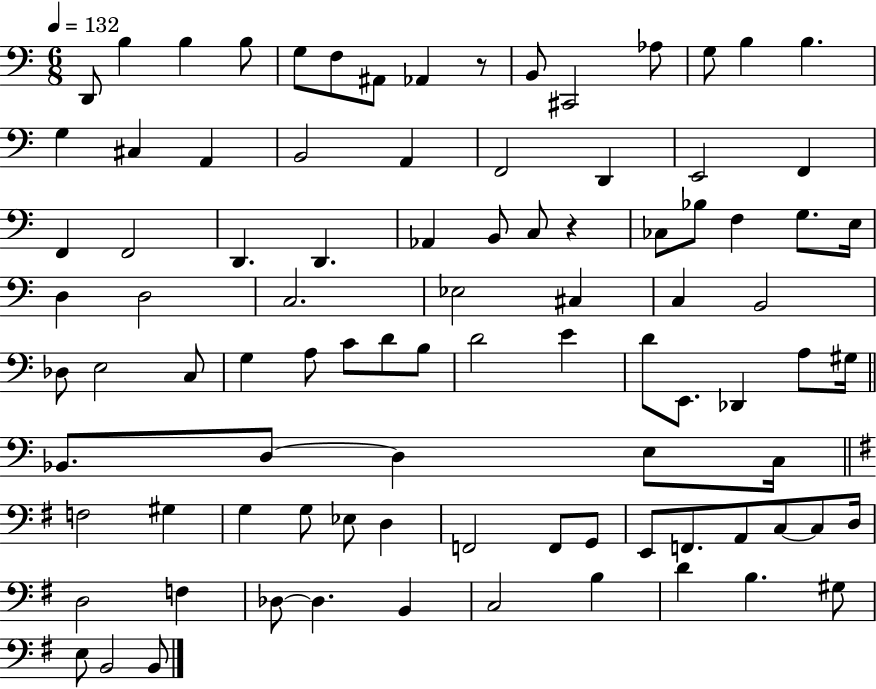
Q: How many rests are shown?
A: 2